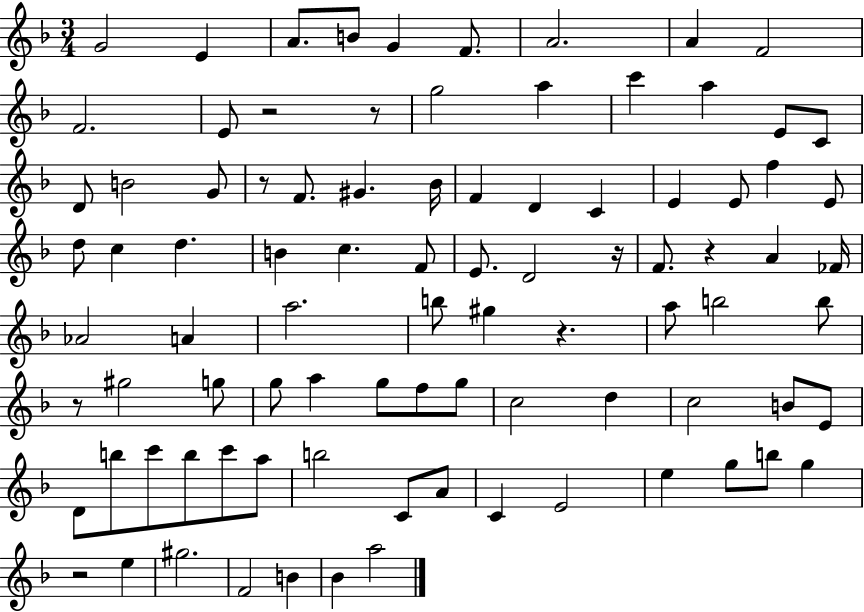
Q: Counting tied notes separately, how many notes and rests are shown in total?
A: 90